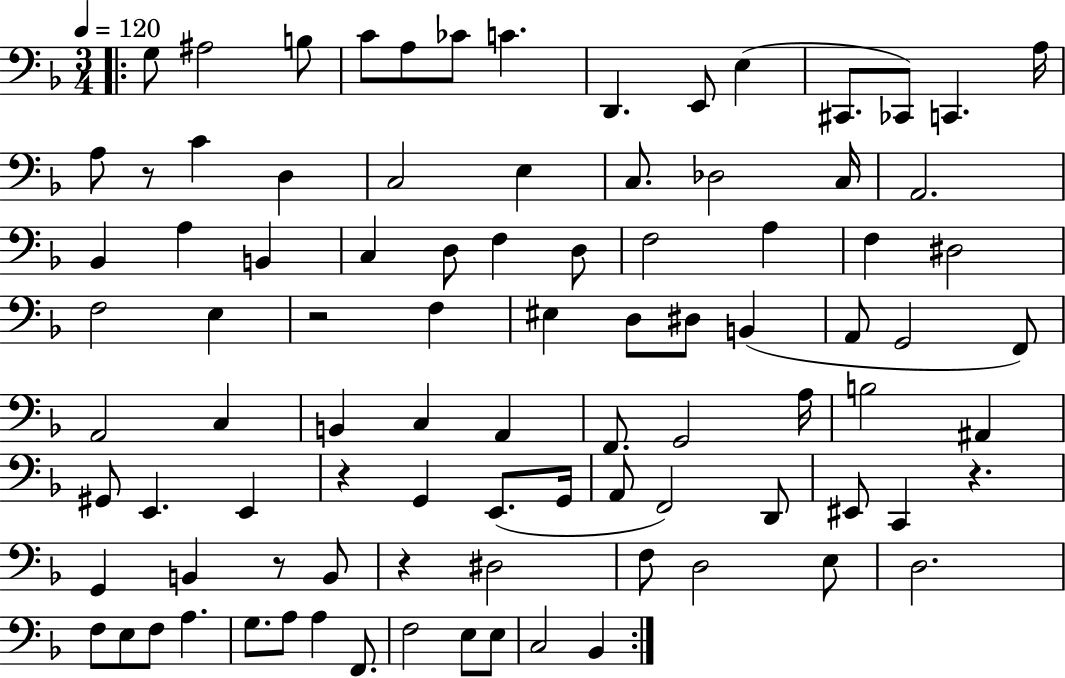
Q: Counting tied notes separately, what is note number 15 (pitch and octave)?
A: A3